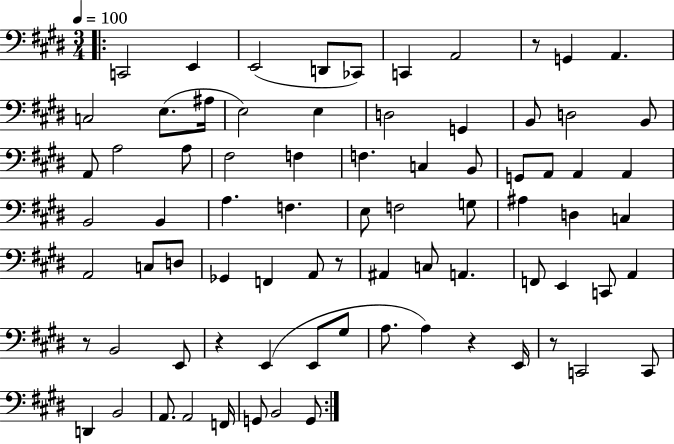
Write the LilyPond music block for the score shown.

{
  \clef bass
  \numericTimeSignature
  \time 3/4
  \key e \major
  \tempo 4 = 100
  \repeat volta 2 { \bar ".|:" c,2 e,4 | e,2( d,8 ces,8) | c,4 a,2 | r8 g,4 a,4. | \break c2 e8.( ais16 | e2) e4 | d2 g,4 | b,8 d2 b,8 | \break a,8 a2 a8 | fis2 f4 | f4. c4 b,8 | g,8 a,8 a,4 a,4 | \break b,2 b,4 | a4. f4. | e8 f2 g8 | ais4 d4 c4 | \break a,2 c8 d8 | ges,4 f,4 a,8 r8 | ais,4 c8 a,4. | f,8 e,4 c,8 a,4 | \break r8 b,2 e,8 | r4 e,4( e,8 gis8 | a8. a4) r4 e,16 | r8 c,2 c,8 | \break d,4 b,2 | a,8. a,2 f,16 | g,8 b,2 g,8 | }
}